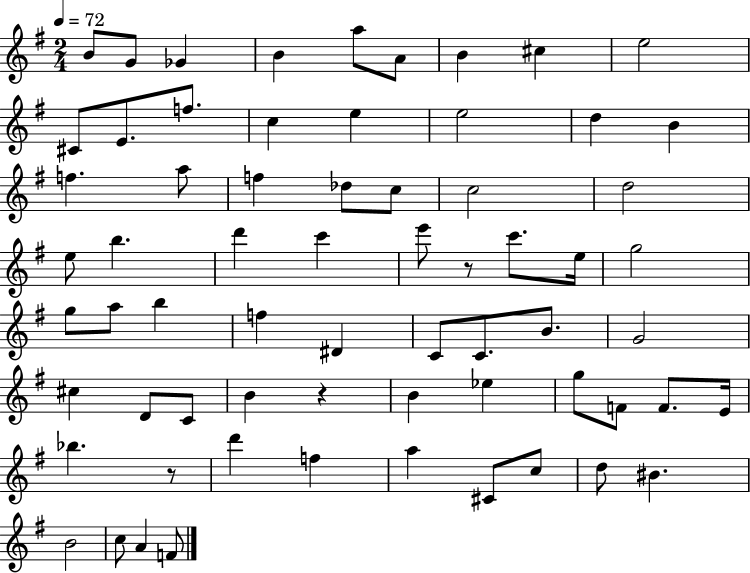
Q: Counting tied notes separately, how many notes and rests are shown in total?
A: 66